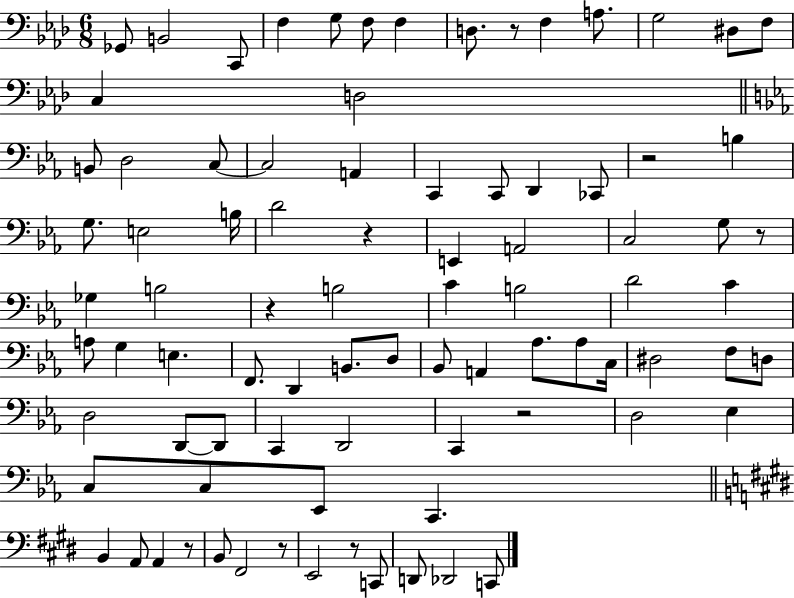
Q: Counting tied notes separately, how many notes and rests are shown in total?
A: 86